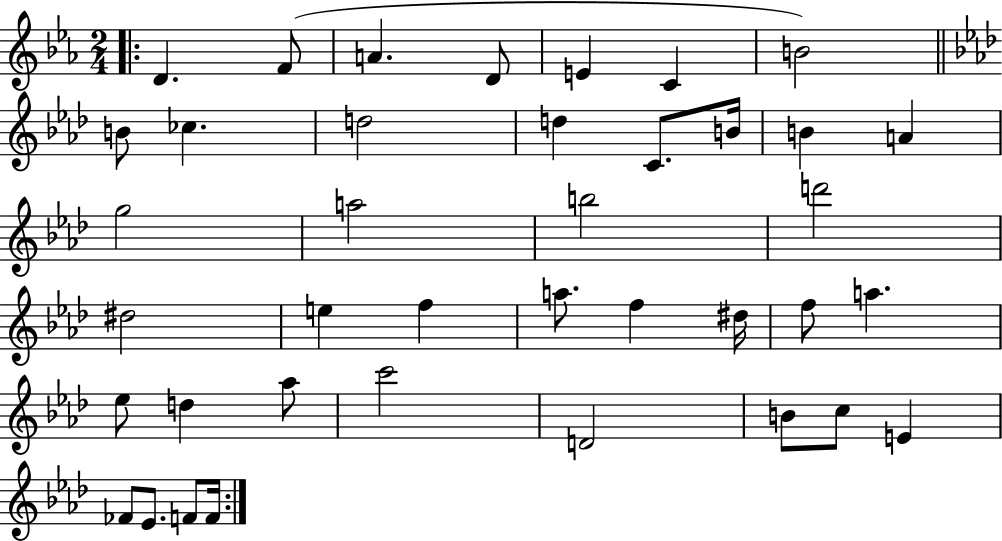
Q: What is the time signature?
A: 2/4